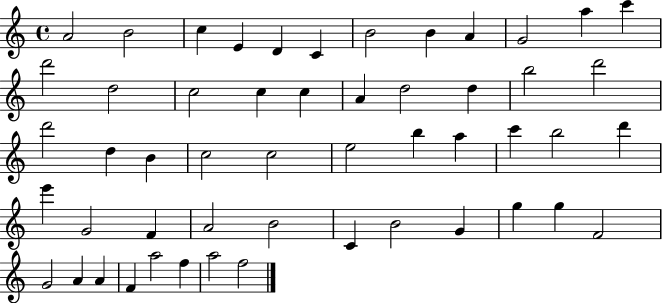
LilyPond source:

{
  \clef treble
  \time 4/4
  \defaultTimeSignature
  \key c \major
  a'2 b'2 | c''4 e'4 d'4 c'4 | b'2 b'4 a'4 | g'2 a''4 c'''4 | \break d'''2 d''2 | c''2 c''4 c''4 | a'4 d''2 d''4 | b''2 d'''2 | \break d'''2 d''4 b'4 | c''2 c''2 | e''2 b''4 a''4 | c'''4 b''2 d'''4 | \break e'''4 g'2 f'4 | a'2 b'2 | c'4 b'2 g'4 | g''4 g''4 f'2 | \break g'2 a'4 a'4 | f'4 a''2 f''4 | a''2 f''2 | \bar "|."
}